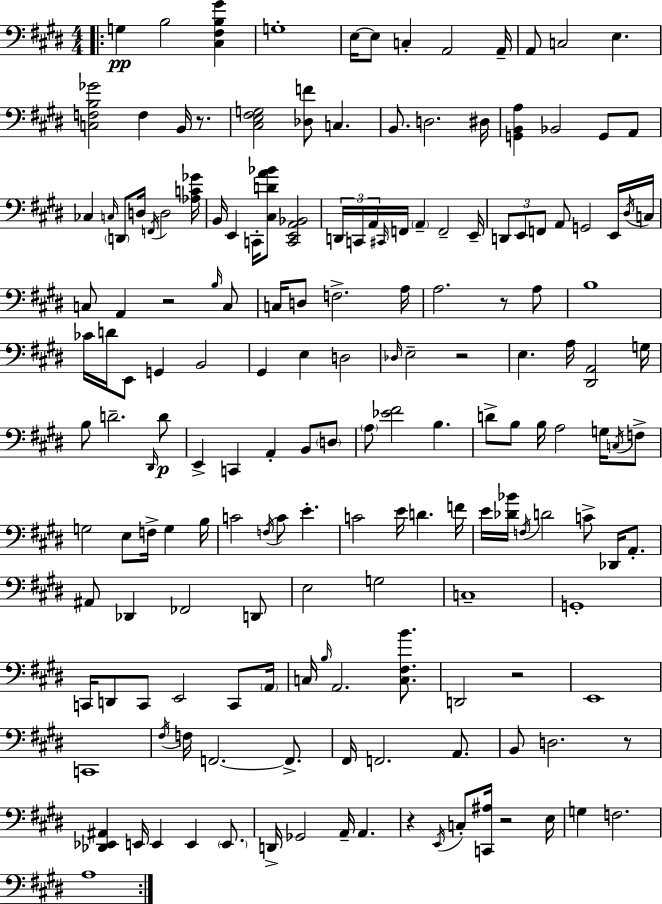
{
  \clef bass
  \numericTimeSignature
  \time 4/4
  \key e \major
  \repeat volta 2 { \bar ".|:" g4\pp b2 <cis fis b gis'>4 | g1-. | e16~ e8 c4-. a,2 a,16-- | a,8 c2 e4. | \break <c f b ges'>2 f4 b,16 r8. | <cis e fis g>2 <des f'>8 c4. | b,8. d2. dis16 | <g, b, a>4 bes,2 g,8 a,8 | \break ces4 \grace { c16 } \parenthesize d,8 d16 \acciaccatura { f,16 } d2 <aes c' ges'>16 | b,16 e,4 c,16-. <cis d' a' bes'>8 <c, e, a, bes,>2 | \tuplet 3/2 { d,16 c,16 a,16 } \grace { cis,16 } f,16 \parenthesize a,4-- f,2-- e,16-- | \tuplet 3/2 { d,8 e,8 f,8 } a,8 g,2 e,16 \acciaccatura { dis16 } c16 | \break c8 a,4 r2 \grace { b16 } c8 | c16 d8 f2.-> a16 | a2. r8 a8 | b1 | \break ces'16 d'16 e,8 g,4 b,2 | gis,4 e4 d2 | \grace { des16 } e2-- r2 | e4. a16 <dis, a,>2 g16 | \break b8 d'2.-- \grace { dis,16 } d'8\p | e,4-> c,4 a,4-. b,8 \parenthesize d8 | \parenthesize a8 <ees' fis'>2 b4. | d'8-> b8 b16 a2 g16 \acciaccatura { c16 } f8-> | \break g2 e8 f16-> g4 b16 | c'2 \acciaccatura { f16 } c'8 e'4.-. | c'2 e'16 d'4. f'16 | e'16 <des' bes'>16 \acciaccatura { f16 } d'2 c'8-> des,16 a,8.-. | \break ais,8 des,4 fes,2 d,8 | e2 g2 | c1-- | g,1-. | \break c,16 d,8 c,8 e,2 c,8 \parenthesize a,16 | c16 \grace { b16 } a,2. <c fis b'>8. | d,2 r2 | e,1 | \break c,1 | \acciaccatura { fis16 } f16 f,2.~ f,8.-> | fis,16 f,2. a,8. | b,8 d2. r8 | \break <des, ees, ais,>4 e,16 e,4 e,4 \parenthesize e,8. | d,16-> ges,2 a,16-- a,4. | r4 \acciaccatura { e,16 } c8-. <c, ais>16 r2 e16 | g4 f2. | \break a1 | }
}